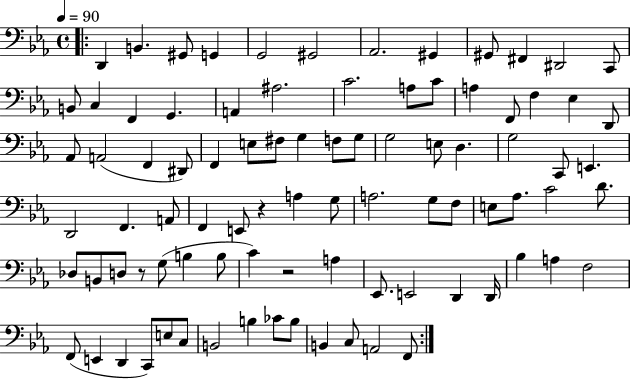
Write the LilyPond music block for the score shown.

{
  \clef bass
  \time 4/4
  \defaultTimeSignature
  \key ees \major
  \tempo 4 = 90
  \repeat volta 2 { \bar ".|:" d,4 b,4. gis,8 g,4 | g,2 gis,2 | aes,2. gis,4 | gis,8 fis,4 dis,2 c,8 | \break b,8 c4 f,4 g,4. | a,4 ais2. | c'2. a8 c'8 | a4 f,8 f4 ees4 d,8 | \break aes,8 a,2( f,4 dis,8) | f,4 e8 fis8 g4 f8 g8 | g2 e8 d4. | g2 c,8 e,4. | \break d,2 f,4. a,8 | f,4 e,8 r4 a4 g8 | a2. g8 f8 | e8 aes8. c'2 d'8. | \break des8 b,8 d8 r8 g8( b4 b8 | c'4) r2 a4 | ees,8. e,2 d,4 d,16 | bes4 a4 f2 | \break f,8( e,4 d,4 c,8) e8 c8 | b,2 b4 ces'8 b8 | b,4 c8 a,2 f,8 | }
}